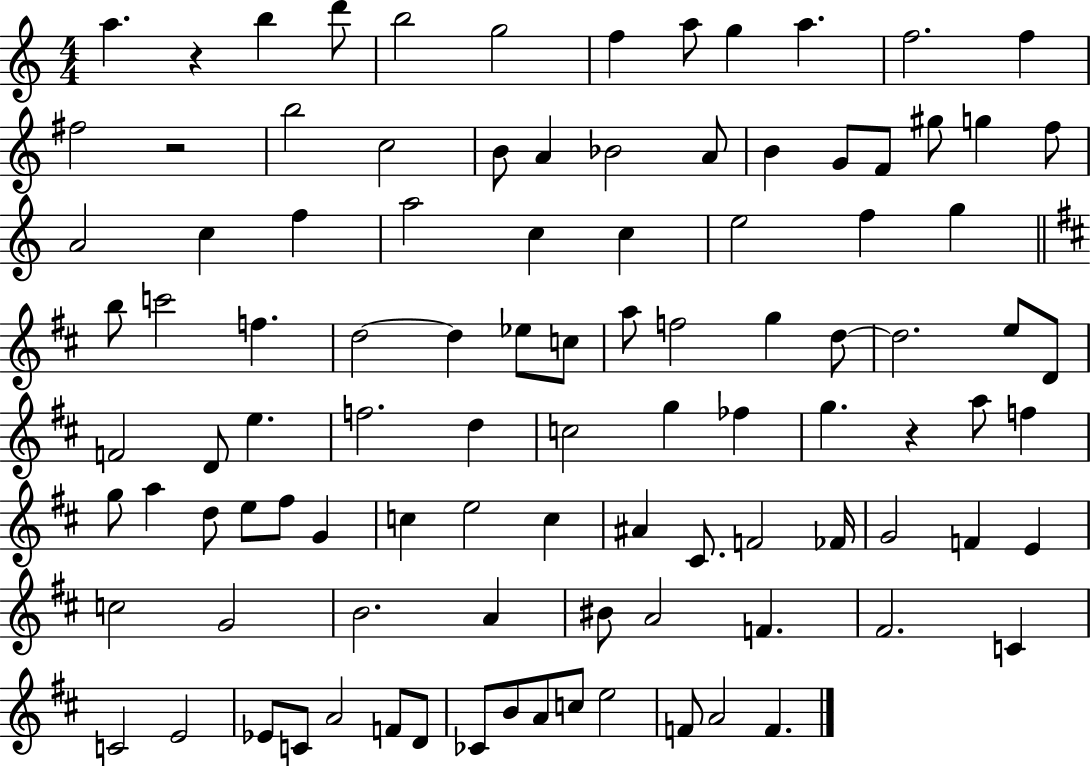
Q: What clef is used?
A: treble